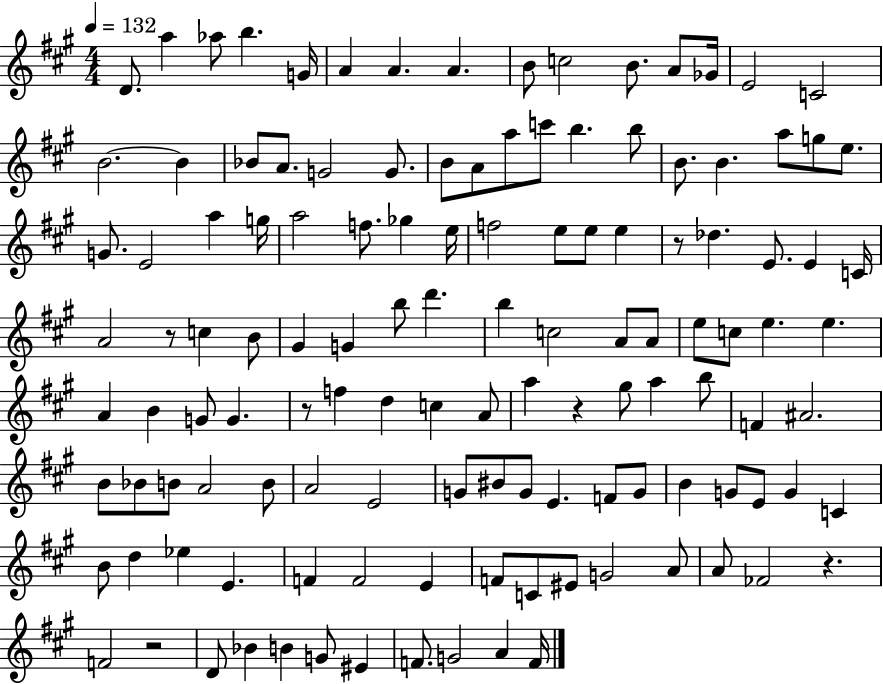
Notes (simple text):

D4/e. A5/q Ab5/e B5/q. G4/s A4/q A4/q. A4/q. B4/e C5/h B4/e. A4/e Gb4/s E4/h C4/h B4/h. B4/q Bb4/e A4/e. G4/h G4/e. B4/e A4/e A5/e C6/e B5/q. B5/e B4/e. B4/q. A5/e G5/e E5/e. G4/e. E4/h A5/q G5/s A5/h F5/e. Gb5/q E5/s F5/h E5/e E5/e E5/q R/e Db5/q. E4/e. E4/q C4/s A4/h R/e C5/q B4/e G#4/q G4/q B5/e D6/q. B5/q C5/h A4/e A4/e E5/e C5/e E5/q. E5/q. A4/q B4/q G4/e G4/q. R/e F5/q D5/q C5/q A4/e A5/q R/q G#5/e A5/q B5/e F4/q A#4/h. B4/e Bb4/e B4/e A4/h B4/e A4/h E4/h G4/e B#4/e G4/e E4/q. F4/e G4/e B4/q G4/e E4/e G4/q C4/q B4/e D5/q Eb5/q E4/q. F4/q F4/h E4/q F4/e C4/e E#4/e G4/h A4/e A4/e Fb4/h R/q. F4/h R/h D4/e Bb4/q B4/q G4/e E#4/q F4/e. G4/h A4/q F4/s